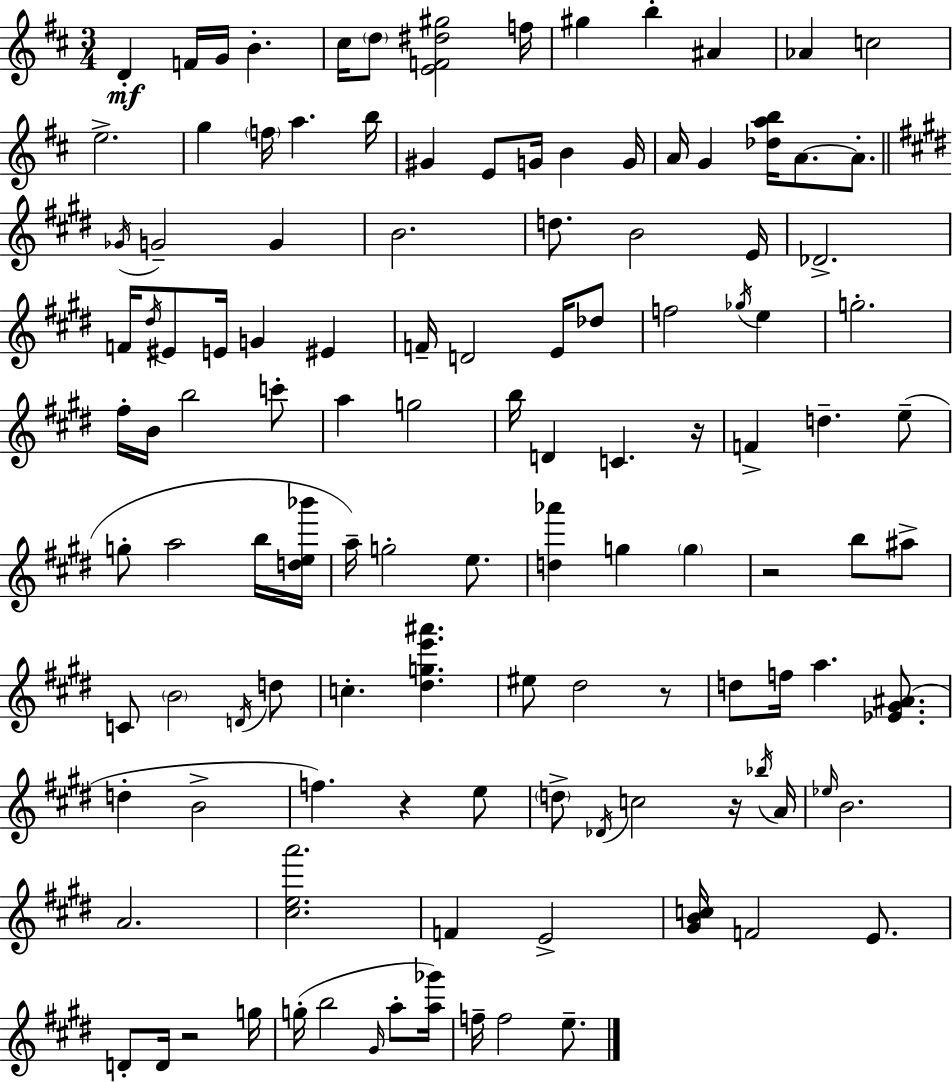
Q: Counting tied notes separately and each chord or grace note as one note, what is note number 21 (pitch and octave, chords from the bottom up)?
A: G4